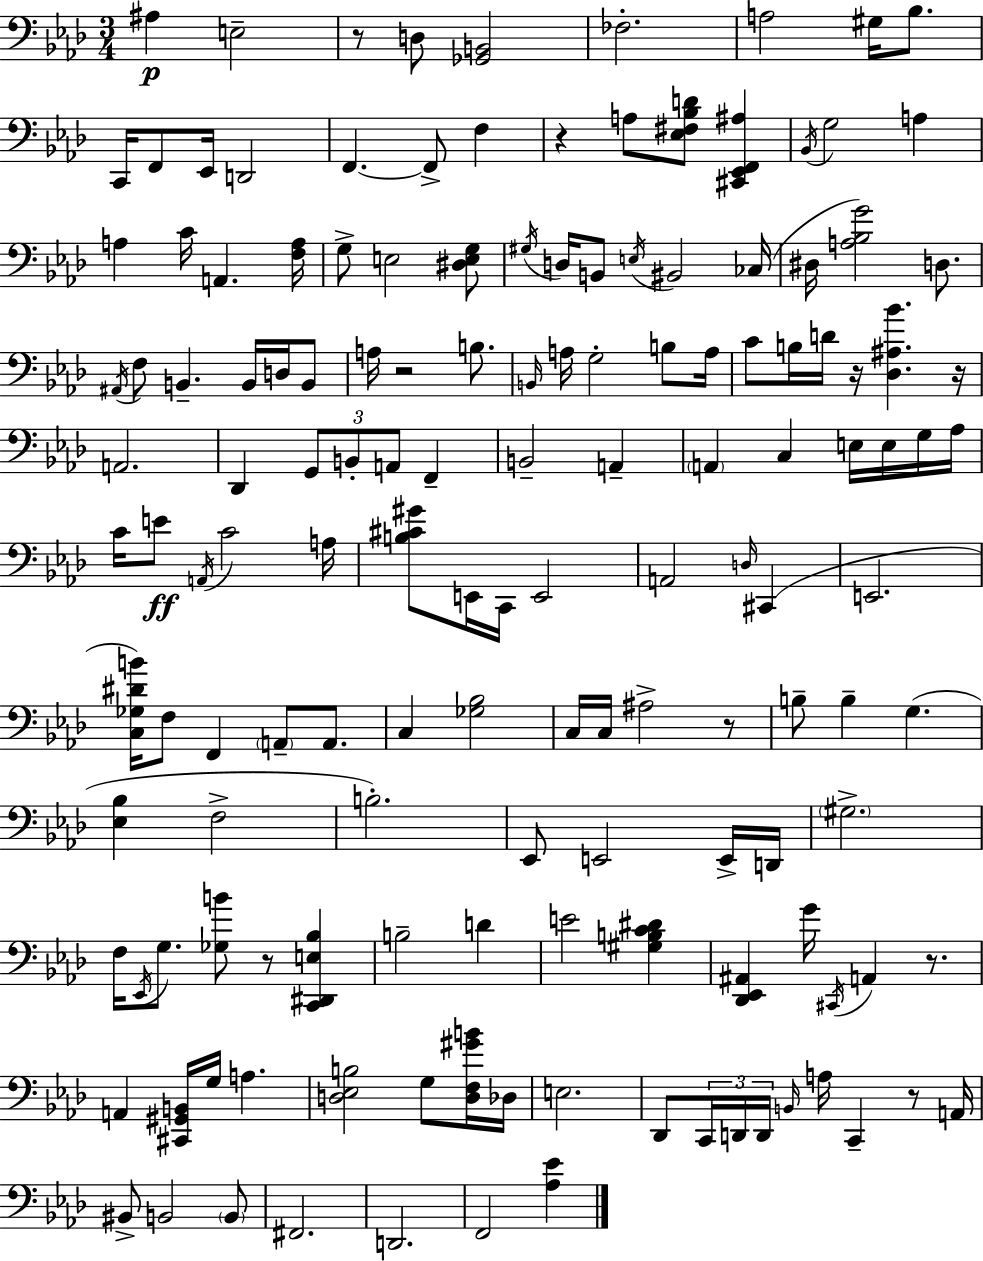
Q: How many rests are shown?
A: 9